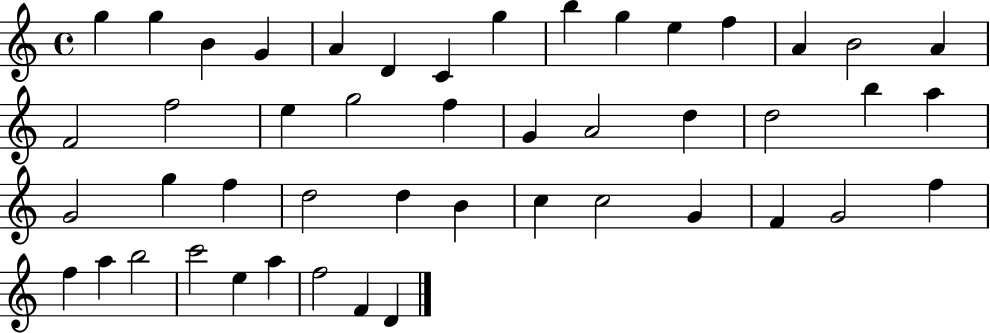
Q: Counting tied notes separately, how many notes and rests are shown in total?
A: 47